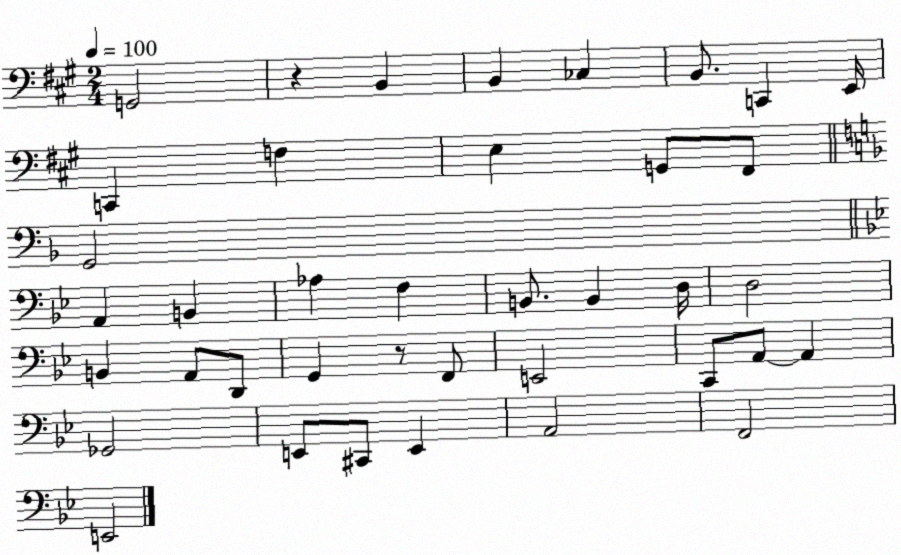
X:1
T:
M:2/4
L:1/8
Q:1/4=100
K:A clef=bass
=G,,4 | z2 B,,2 | B,,2 _C,2 | B,,3/2 =C,,2 E,,/2 |
=C,,2 =F,2 | E,2 =G,, F,, ||
K:F clef=bass
G,,4 ||
K:Gm clef=bass
A,,2 =B,,2 | _A,2 F,2 | =B,,3/2 =B,,2 D,/2 | D,4 |
=B,,2 A,, D,, | G,,2 z F,, | =E,,4 | C,, A,,- A,,2 |
_G,,4 | =E,, ^C,, =E,,2 | A,,4 | F,,4 |
=E,,4 |]